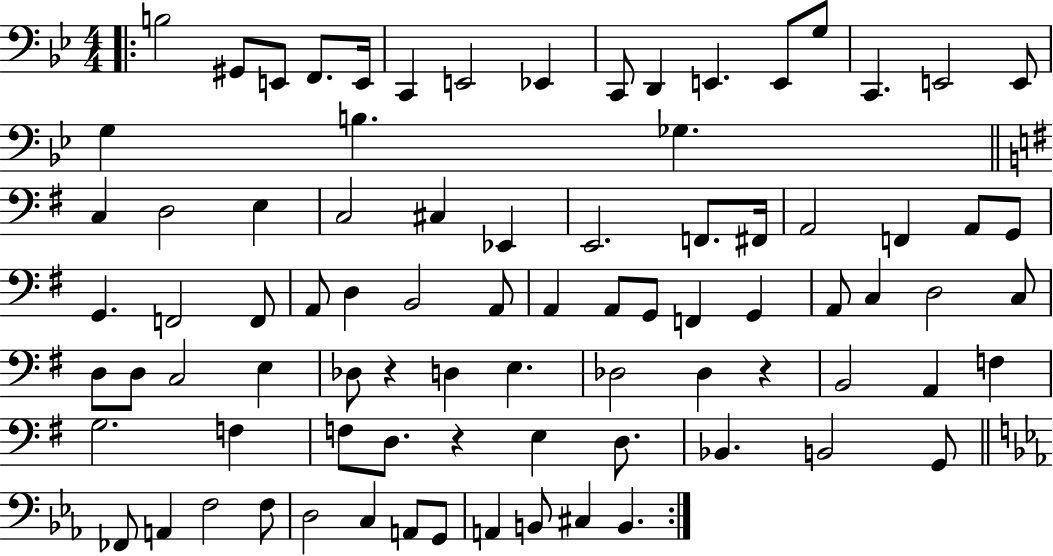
{
  \clef bass
  \numericTimeSignature
  \time 4/4
  \key bes \major
  \repeat volta 2 { \bar ".|:" b2 gis,8 e,8 f,8. e,16 | c,4 e,2 ees,4 | c,8 d,4 e,4. e,8 g8 | c,4. e,2 e,8 | \break g4 b4. ges4. | \bar "||" \break \key e \minor c4 d2 e4 | c2 cis4 ees,4 | e,2. f,8. fis,16 | a,2 f,4 a,8 g,8 | \break g,4. f,2 f,8 | a,8 d4 b,2 a,8 | a,4 a,8 g,8 f,4 g,4 | a,8 c4 d2 c8 | \break d8 d8 c2 e4 | des8 r4 d4 e4. | des2 des4 r4 | b,2 a,4 f4 | \break g2. f4 | f8 d8. r4 e4 d8. | bes,4. b,2 g,8 | \bar "||" \break \key ees \major fes,8 a,4 f2 f8 | d2 c4 a,8 g,8 | a,4 b,8 cis4 b,4. | }
}